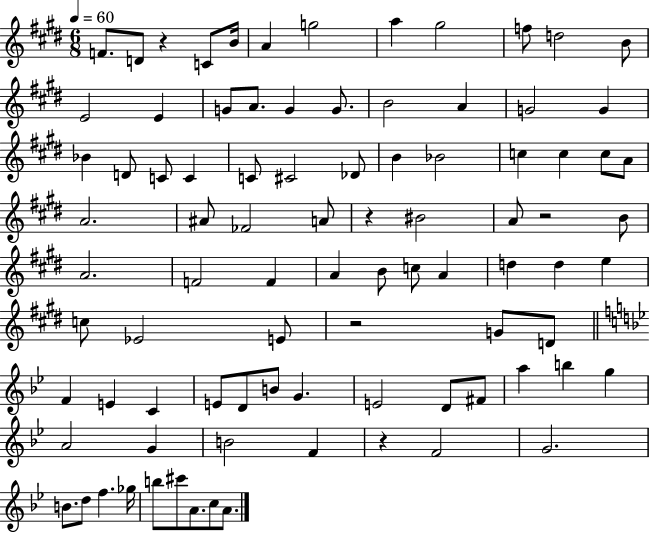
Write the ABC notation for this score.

X:1
T:
M:6/8
L:1/8
Q:1/4=60
K:E
=F3/2 =D z2 =C B/2 | A2 =g4 | a2 g4 | =f =d4 B |
E4 E2 | =G A3/2 =G2 =G3/2 | B4 A2 | =G4 =G2 |
_B2 =D =C =C2 | =C ^C4 _D | B2 _B4 | =c2 =c2 =c A |
A6 | ^A _F4 =A | z2 ^B4 | A z4 B |
A6 | =F4 =F2 | A2 B =c A2 | =d2 =d2 e2 |
=c _E4 =E | z4 =G =D ||
K:Gm
F2 =E2 C2 | =E D =B G3 | =E4 D ^F | a2 =b2 g2 |
A4 G2 | =B4 F2 | z2 F4 | G6 |
=B3/2 d f3 _g/2 | =b ^c' A3/2 =c A3/2 |]